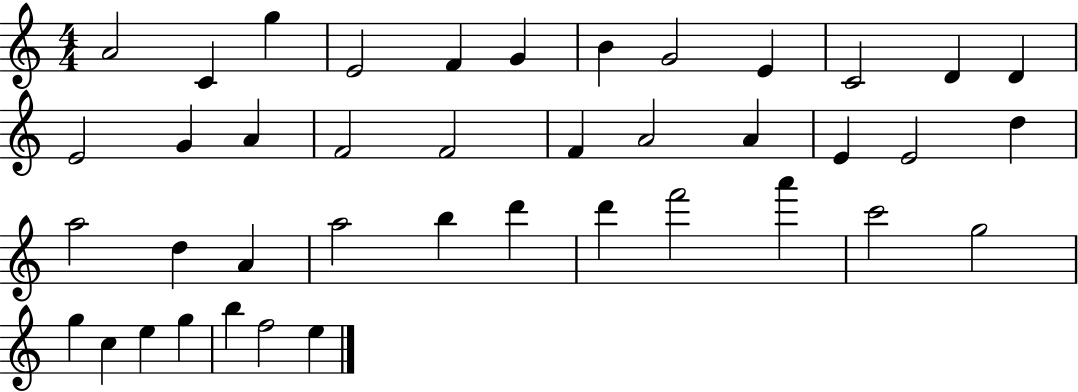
A4/h C4/q G5/q E4/h F4/q G4/q B4/q G4/h E4/q C4/h D4/q D4/q E4/h G4/q A4/q F4/h F4/h F4/q A4/h A4/q E4/q E4/h D5/q A5/h D5/q A4/q A5/h B5/q D6/q D6/q F6/h A6/q C6/h G5/h G5/q C5/q E5/q G5/q B5/q F5/h E5/q